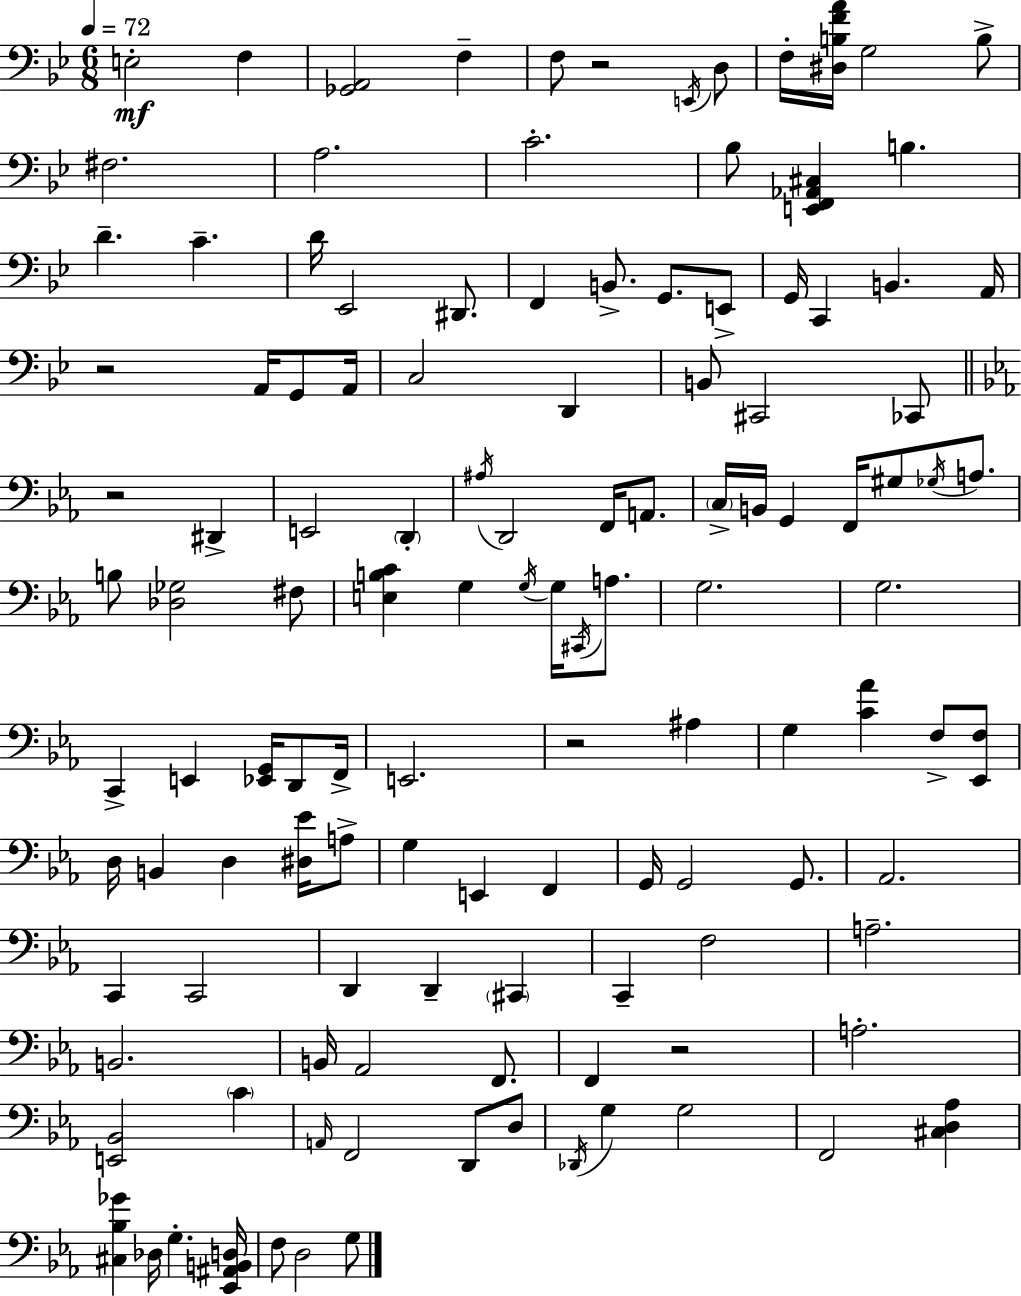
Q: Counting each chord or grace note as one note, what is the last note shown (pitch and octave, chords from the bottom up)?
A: G3